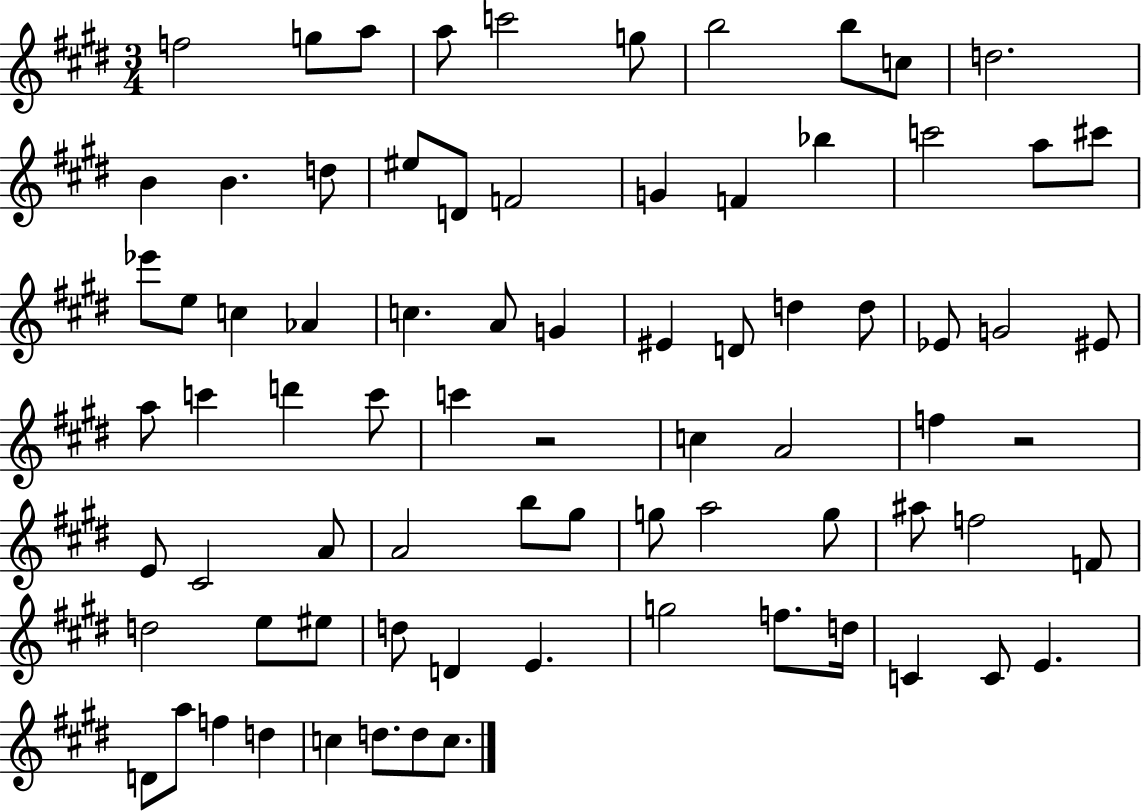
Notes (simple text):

F5/h G5/e A5/e A5/e C6/h G5/e B5/h B5/e C5/e D5/h. B4/q B4/q. D5/e E#5/e D4/e F4/h G4/q F4/q Bb5/q C6/h A5/e C#6/e Eb6/e E5/e C5/q Ab4/q C5/q. A4/e G4/q E#4/q D4/e D5/q D5/e Eb4/e G4/h E#4/e A5/e C6/q D6/q C6/e C6/q R/h C5/q A4/h F5/q R/h E4/e C#4/h A4/e A4/h B5/e G#5/e G5/e A5/h G5/e A#5/e F5/h F4/e D5/h E5/e E#5/e D5/e D4/q E4/q. G5/h F5/e. D5/s C4/q C4/e E4/q. D4/e A5/e F5/q D5/q C5/q D5/e. D5/e C5/e.